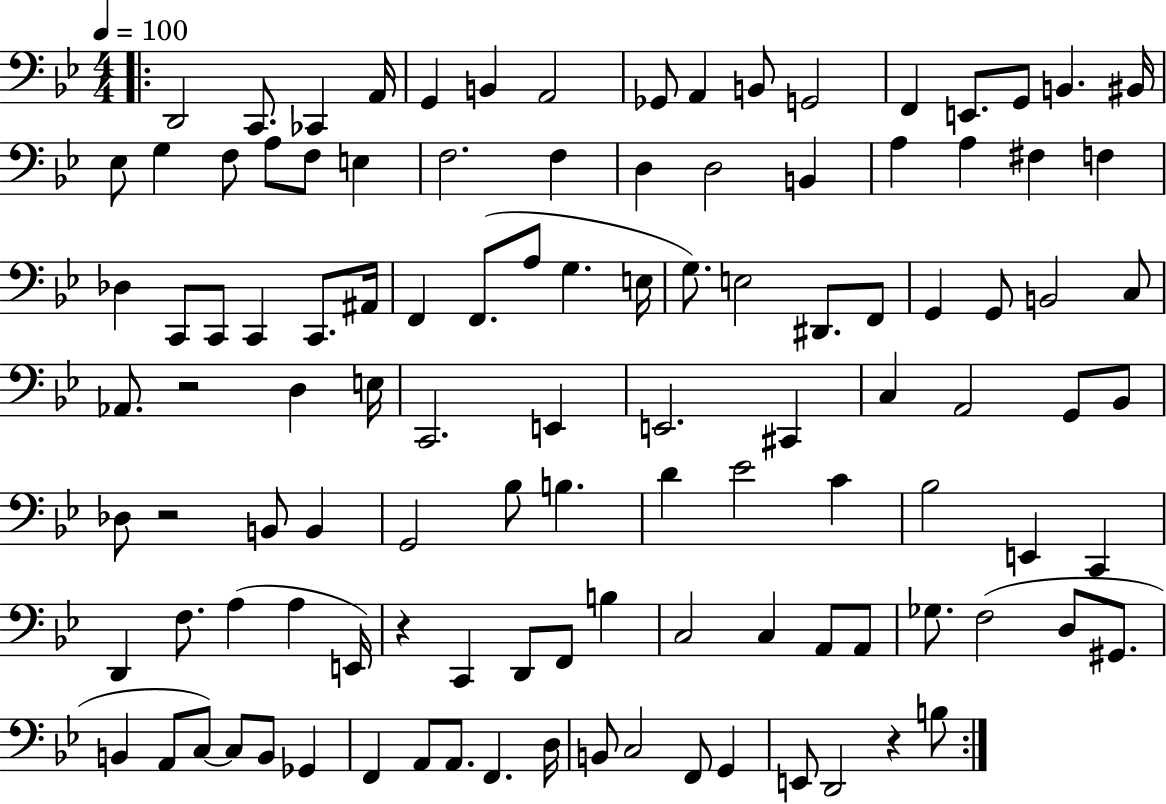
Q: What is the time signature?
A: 4/4